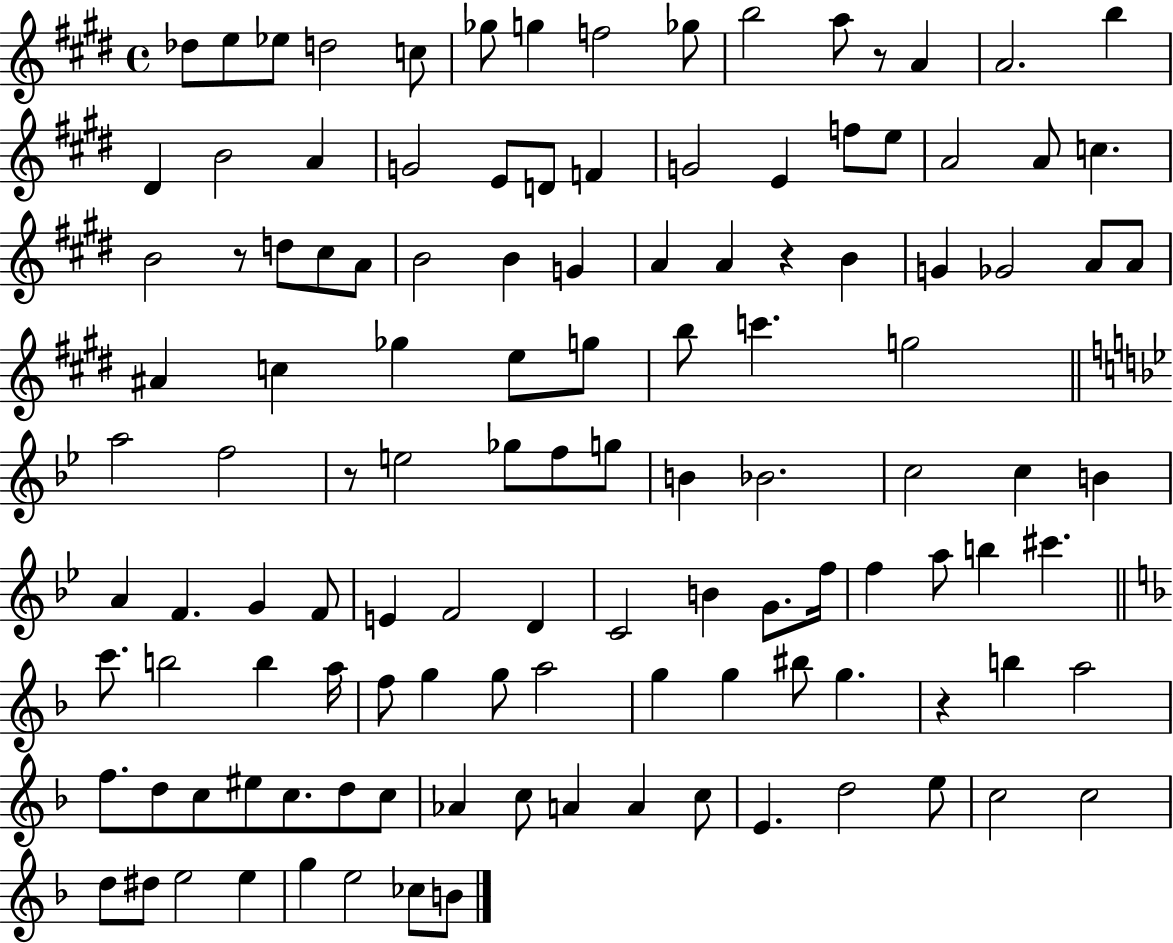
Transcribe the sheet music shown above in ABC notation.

X:1
T:
M:C
L:1/8
K:E
_d e _e =d4 =c | _g =g2 =f4 _g | b4 a z A2 | A6 b2 |
D2 B4 A2 | =G4 E =D =F2 | =G4 E2 =f e | A4 A =c3 |
B4 z =d c A | B4 B2 =G2 | A2 A2 z2 B2 | =G2 _G4 A A |
^A2 =c2 _g2 e =g | b =c'3 =g4 ||
K:Gm
a4 f4 | z =e4 _g f =g | =B2 _B6 | c4 c2 =B2 |
A2 F3 G2 F | =E2 F4 D2 | C4 =B2 G3/2 f/2 | f2 a =b2 ^c'3 ||
K:Dm
c'3/2 =b4 =b2 a/2 | f g2 g a4 | g2 g2 ^b g3 | z2 =b2 a4 |
f3/2 d c ^e c3/2 d c | _A2 c =A2 =A2 c | E3 d4 e | c4 c4 |
d ^d e4 e2 | g2 e4 _c =B |]